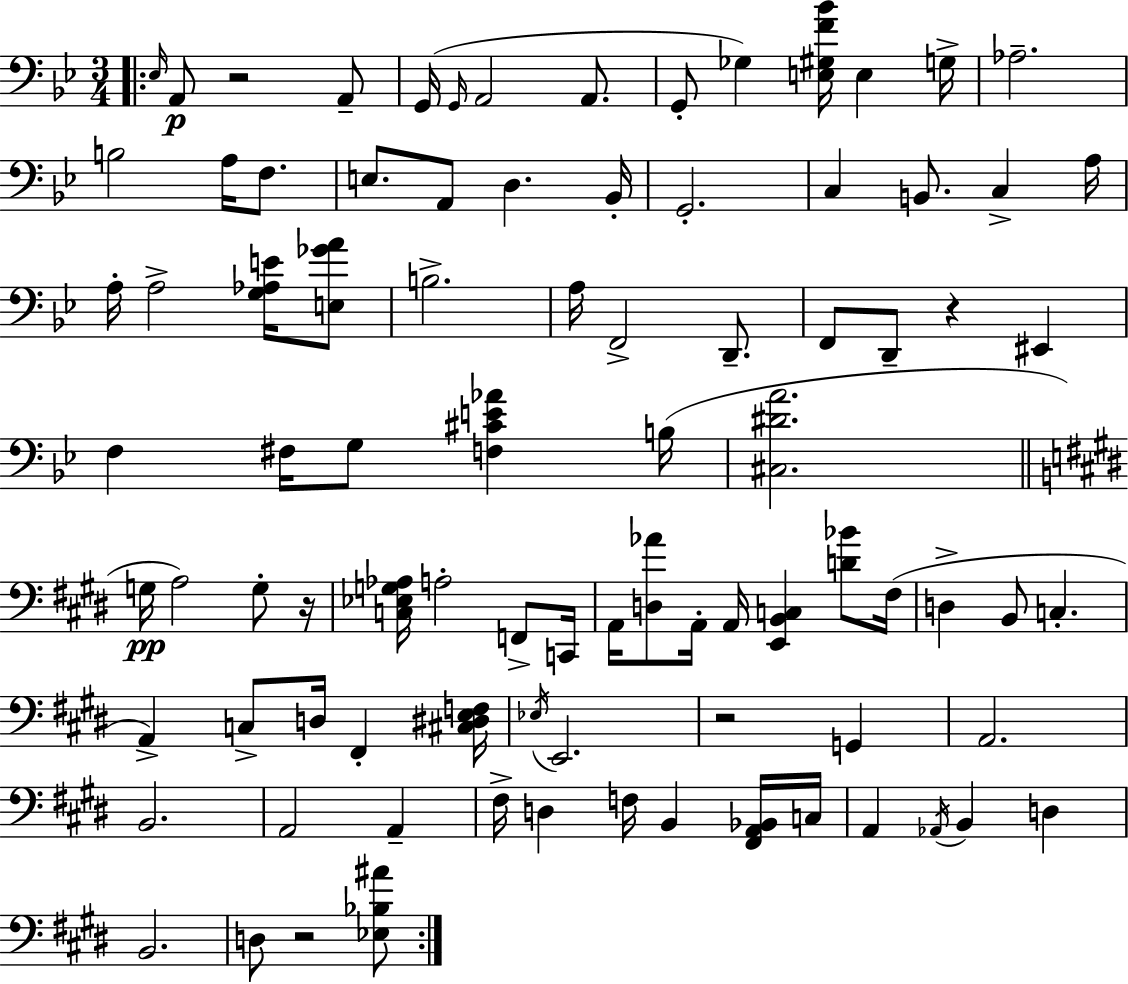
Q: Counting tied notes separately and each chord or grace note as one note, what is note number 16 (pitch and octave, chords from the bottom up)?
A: F3